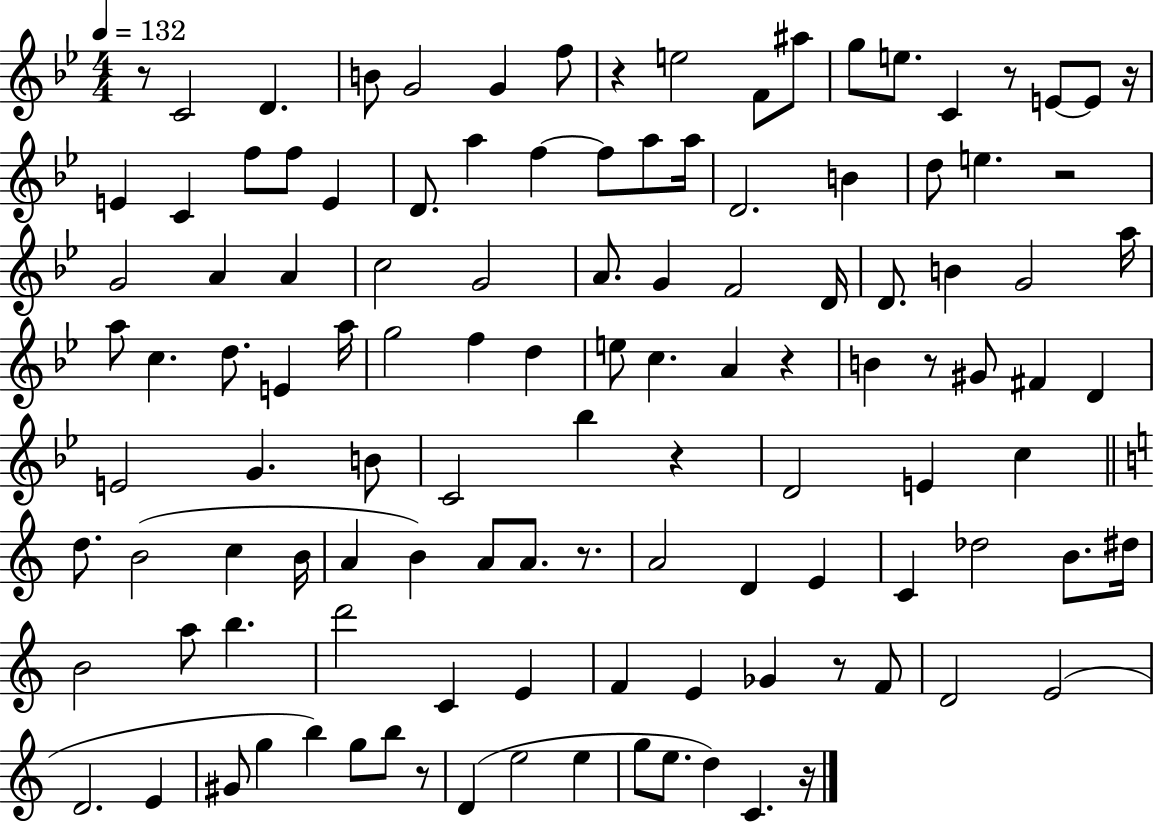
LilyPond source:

{
  \clef treble
  \numericTimeSignature
  \time 4/4
  \key bes \major
  \tempo 4 = 132
  r8 c'2 d'4. | b'8 g'2 g'4 f''8 | r4 e''2 f'8 ais''8 | g''8 e''8. c'4 r8 e'8~ e'8 r16 | \break e'4 c'4 f''8 f''8 e'4 | d'8. a''4 f''4~ f''8 a''8 a''16 | d'2. b'4 | d''8 e''4. r2 | \break g'2 a'4 a'4 | c''2 g'2 | a'8. g'4 f'2 d'16 | d'8. b'4 g'2 a''16 | \break a''8 c''4. d''8. e'4 a''16 | g''2 f''4 d''4 | e''8 c''4. a'4 r4 | b'4 r8 gis'8 fis'4 d'4 | \break e'2 g'4. b'8 | c'2 bes''4 r4 | d'2 e'4 c''4 | \bar "||" \break \key c \major d''8. b'2( c''4 b'16 | a'4 b'4) a'8 a'8. r8. | a'2 d'4 e'4 | c'4 des''2 b'8. dis''16 | \break b'2 a''8 b''4. | d'''2 c'4 e'4 | f'4 e'4 ges'4 r8 f'8 | d'2 e'2( | \break d'2. e'4 | gis'8 g''4 b''4) g''8 b''8 r8 | d'4( e''2 e''4 | g''8 e''8. d''4) c'4. r16 | \break \bar "|."
}